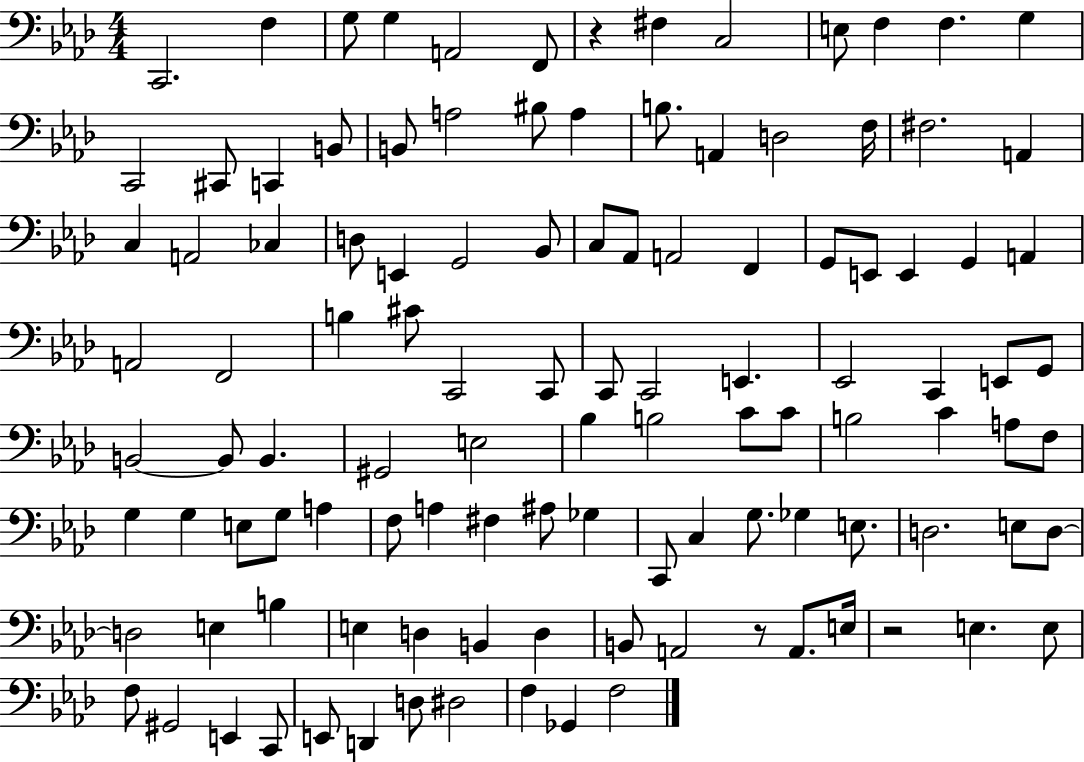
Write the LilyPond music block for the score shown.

{
  \clef bass
  \numericTimeSignature
  \time 4/4
  \key aes \major
  c,2. f4 | g8 g4 a,2 f,8 | r4 fis4 c2 | e8 f4 f4. g4 | \break c,2 cis,8 c,4 b,8 | b,8 a2 bis8 a4 | b8. a,4 d2 f16 | fis2. a,4 | \break c4 a,2 ces4 | d8 e,4 g,2 bes,8 | c8 aes,8 a,2 f,4 | g,8 e,8 e,4 g,4 a,4 | \break a,2 f,2 | b4 cis'8 c,2 c,8 | c,8 c,2 e,4. | ees,2 c,4 e,8 g,8 | \break b,2~ b,8 b,4. | gis,2 e2 | bes4 b2 c'8 c'8 | b2 c'4 a8 f8 | \break g4 g4 e8 g8 a4 | f8 a4 fis4 ais8 ges4 | c,8 c4 g8. ges4 e8. | d2. e8 d8~ | \break d2 e4 b4 | e4 d4 b,4 d4 | b,8 a,2 r8 a,8. e16 | r2 e4. e8 | \break f8 gis,2 e,4 c,8 | e,8 d,4 d8 dis2 | f4 ges,4 f2 | \bar "|."
}